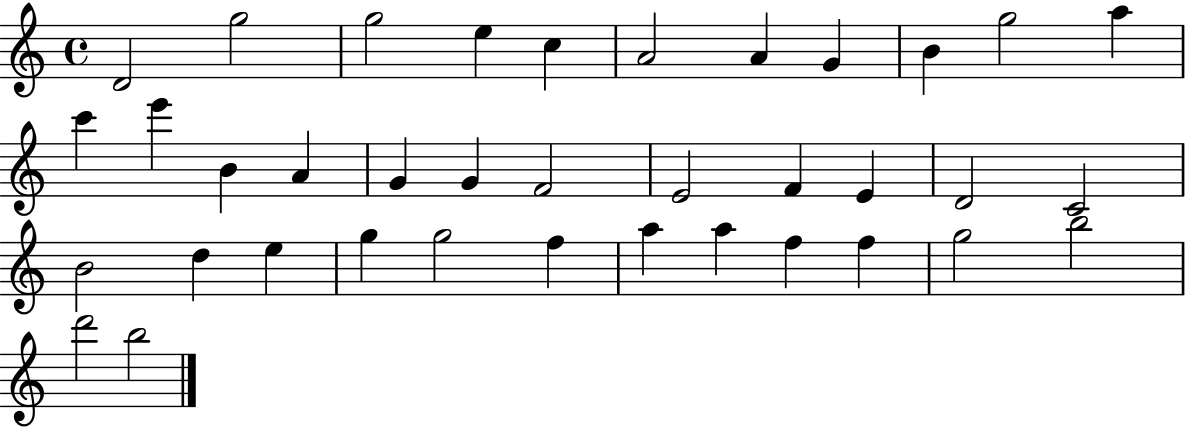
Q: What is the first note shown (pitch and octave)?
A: D4